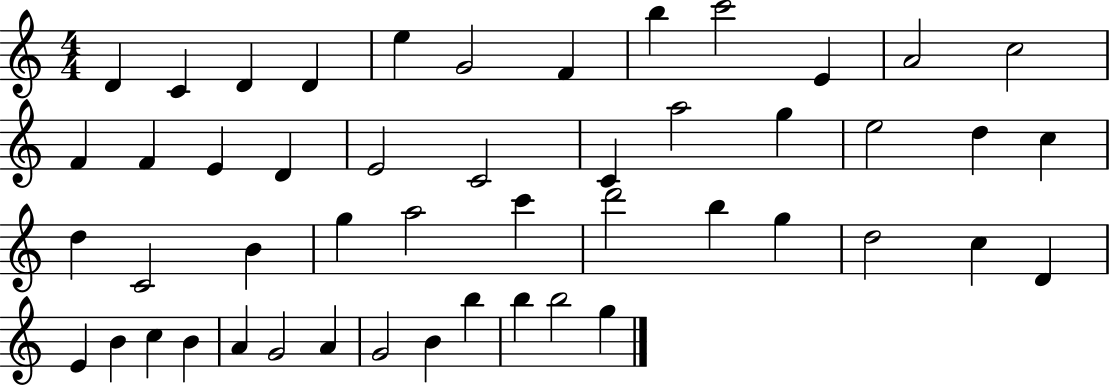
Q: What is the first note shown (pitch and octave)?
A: D4